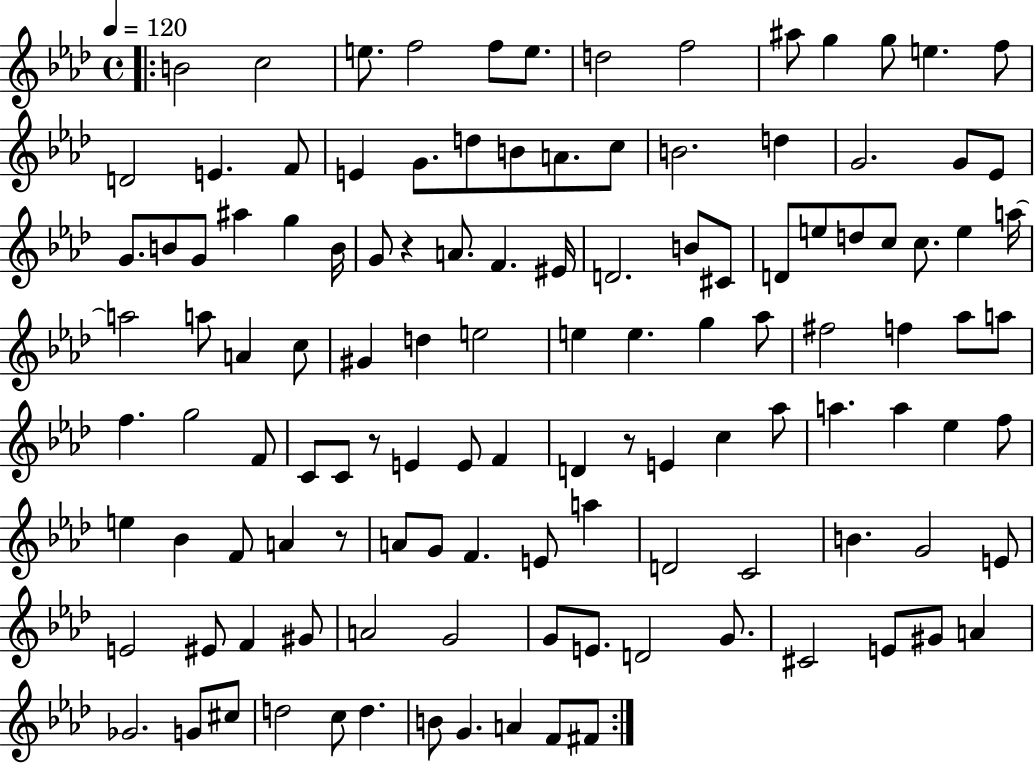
{
  \clef treble
  \time 4/4
  \defaultTimeSignature
  \key aes \major
  \tempo 4 = 120
  \repeat volta 2 { \bar ".|:" b'2 c''2 | e''8. f''2 f''8 e''8. | d''2 f''2 | ais''8 g''4 g''8 e''4. f''8 | \break d'2 e'4. f'8 | e'4 g'8. d''8 b'8 a'8. c''8 | b'2. d''4 | g'2. g'8 ees'8 | \break g'8. b'8 g'8 ais''4 g''4 b'16 | g'8 r4 a'8. f'4. eis'16 | d'2. b'8 cis'8 | d'8 e''8 d''8 c''8 c''8. e''4 a''16~ | \break a''2 a''8 a'4 c''8 | gis'4 d''4 e''2 | e''4 e''4. g''4 aes''8 | fis''2 f''4 aes''8 a''8 | \break f''4. g''2 f'8 | c'8 c'8 r8 e'4 e'8 f'4 | d'4 r8 e'4 c''4 aes''8 | a''4. a''4 ees''4 f''8 | \break e''4 bes'4 f'8 a'4 r8 | a'8 g'8 f'4. e'8 a''4 | d'2 c'2 | b'4. g'2 e'8 | \break e'2 eis'8 f'4 gis'8 | a'2 g'2 | g'8 e'8. d'2 g'8. | cis'2 e'8 gis'8 a'4 | \break ges'2. g'8 cis''8 | d''2 c''8 d''4. | b'8 g'4. a'4 f'8 fis'8 | }
}